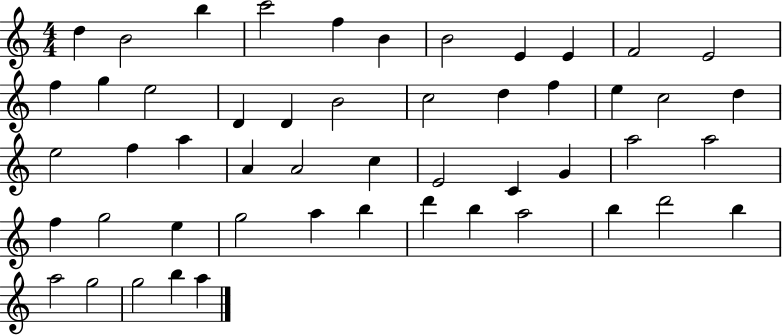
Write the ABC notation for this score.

X:1
T:
M:4/4
L:1/8
K:C
d2 B4 b2 | c'4 f2 B2 | B4 E2 E2 | F4 E4 |
f2 g2 e4 | D2 D2 B4 | c4 d2 f2 | e2 c4 d2 |
e4 f2 a2 | A2 A4 c2 | E4 C2 G2 | a4 a4 |
f2 g4 e2 | g4 a2 b2 | d'2 b2 a4 | b2 d'4 b2 |
a4 g4 | g4 b2 a2 |]